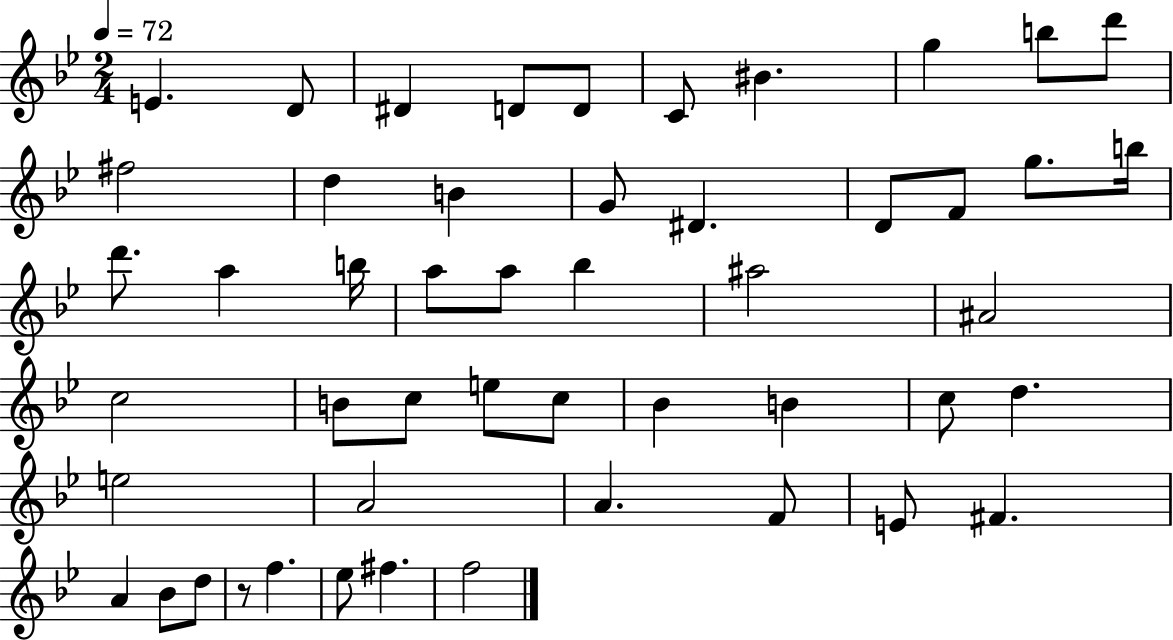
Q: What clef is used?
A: treble